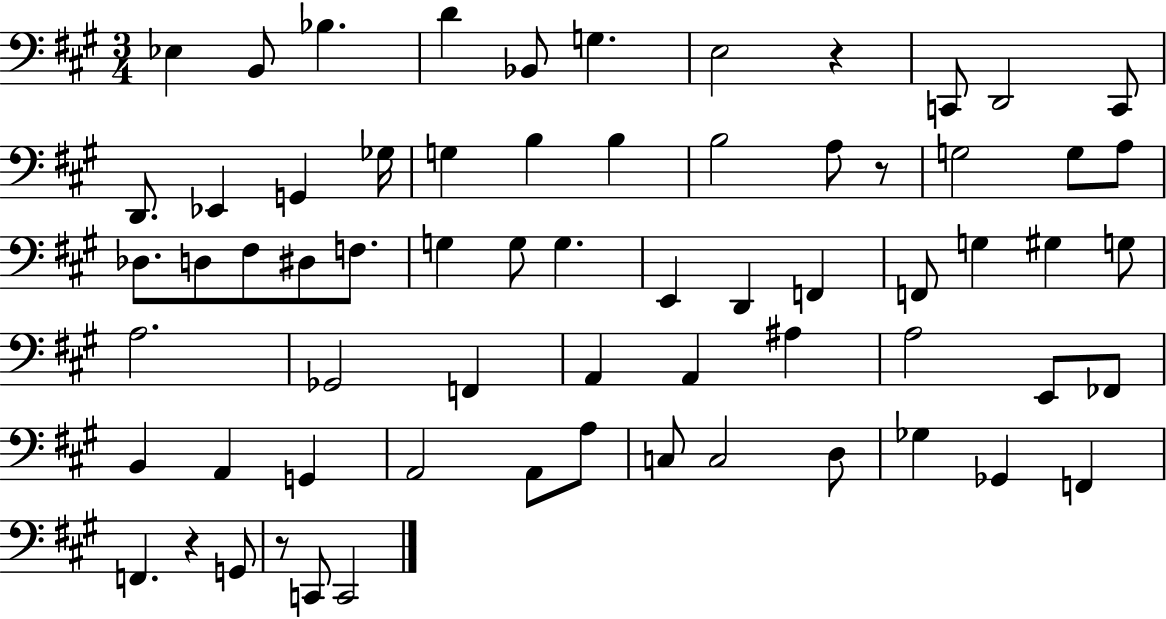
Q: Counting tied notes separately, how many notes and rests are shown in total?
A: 66